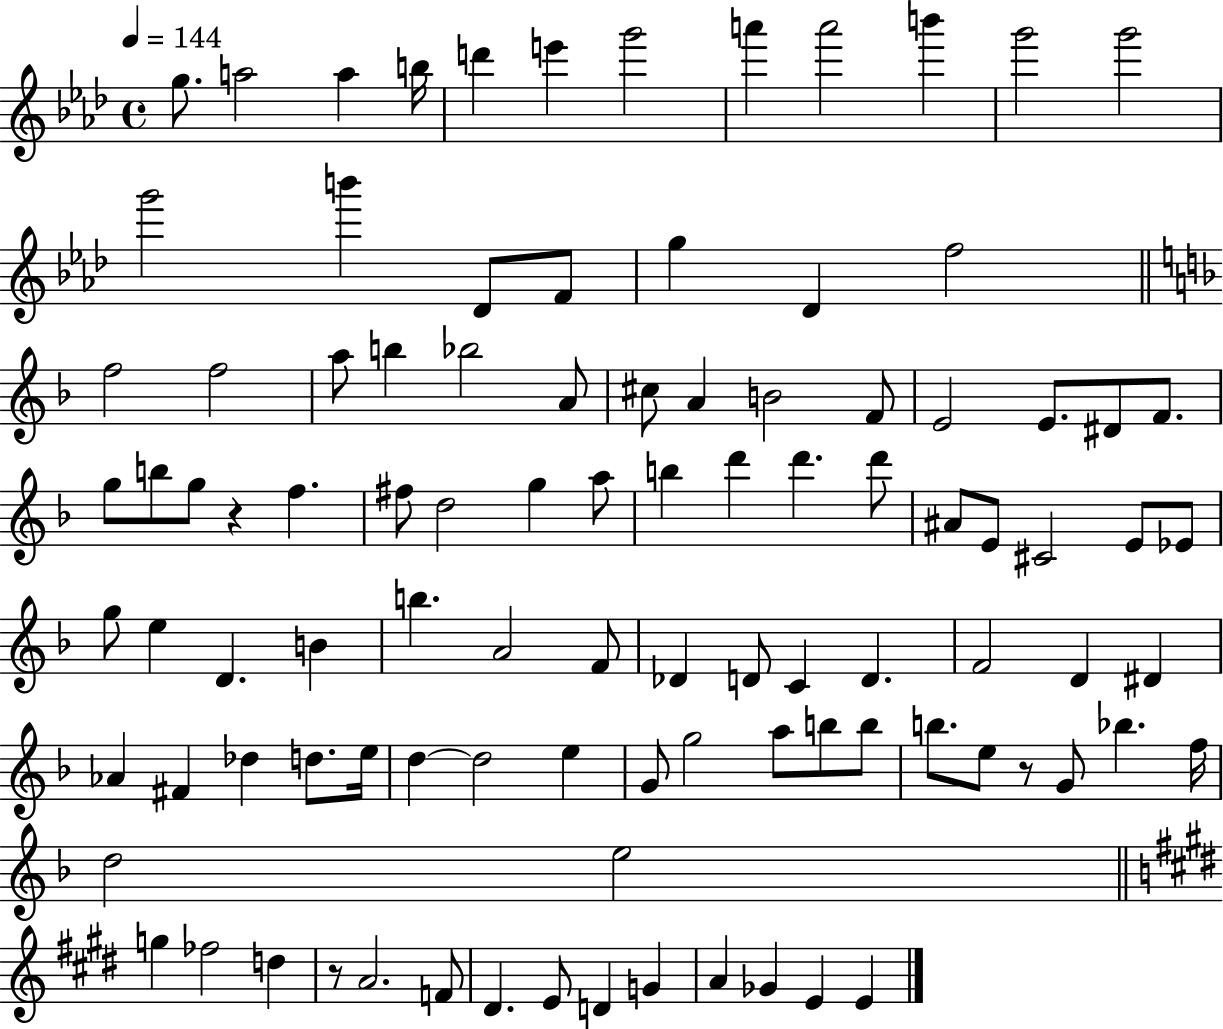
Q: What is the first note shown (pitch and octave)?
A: G5